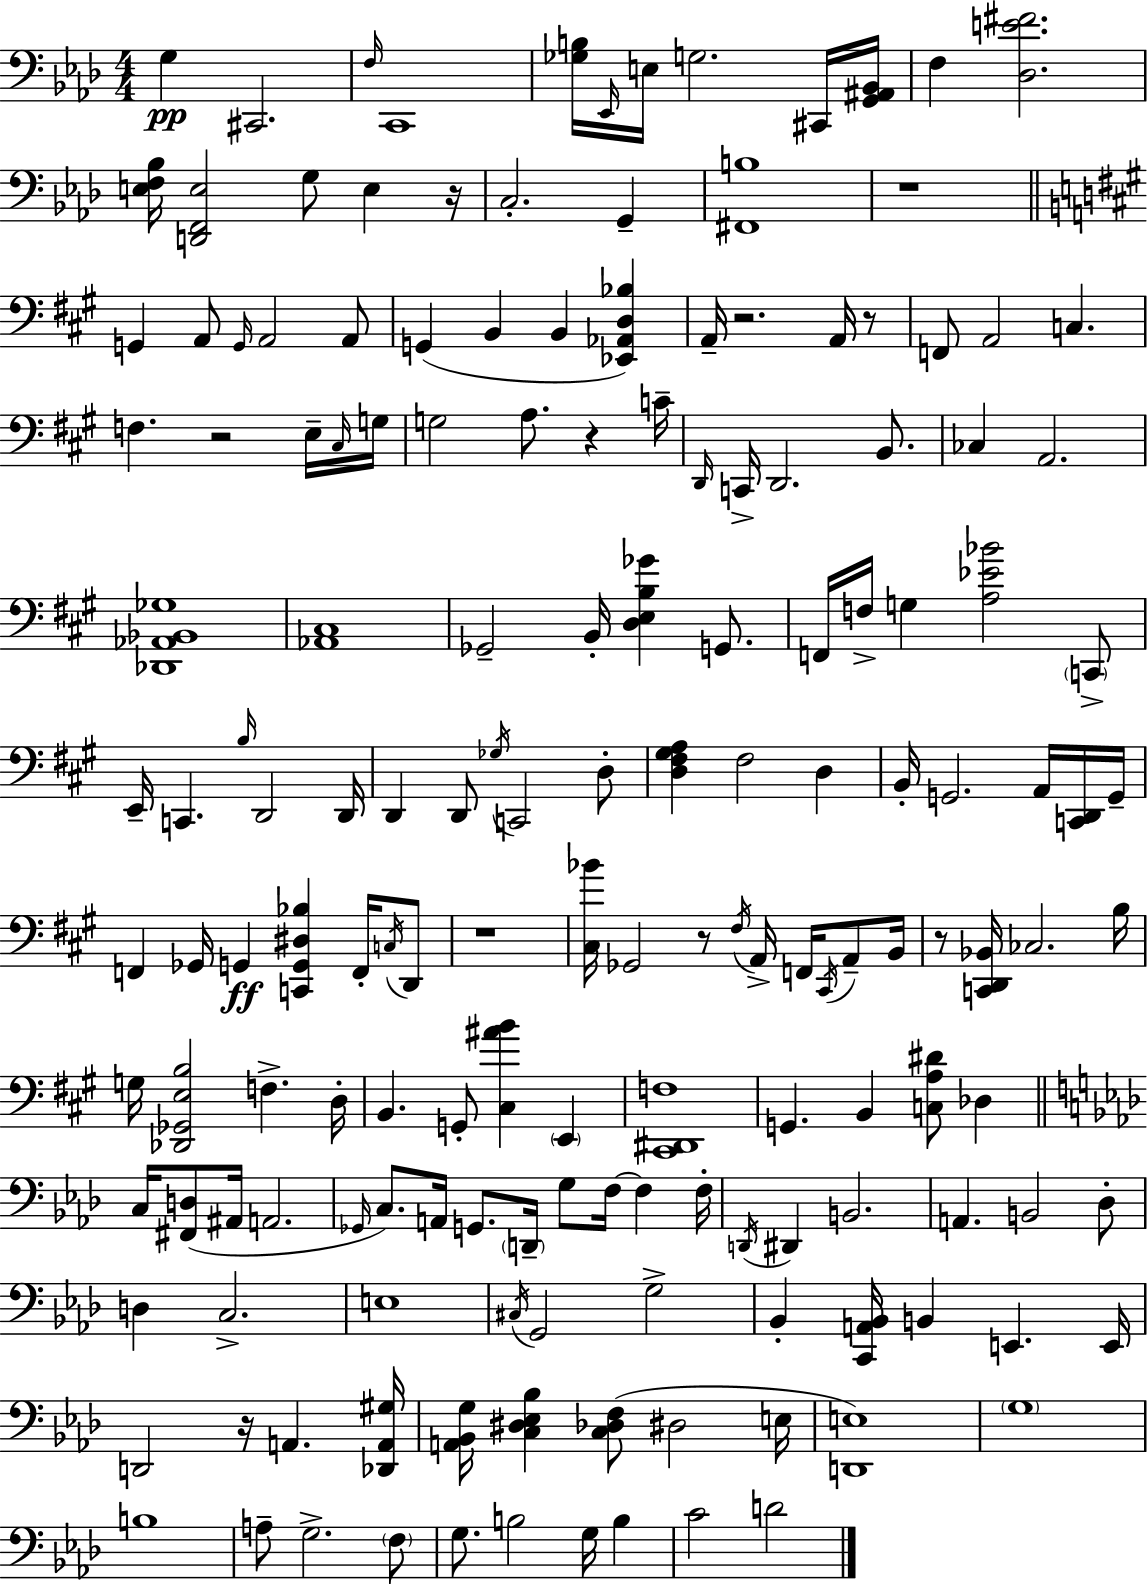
X:1
T:
M:4/4
L:1/8
K:Ab clef=bass
!pp!G,2 ^C,,6 | {F,/2} C,,8 | [_G,=B,]/2 {E,,/2} =E,/2 =G,6 ^C,,/2 [=G,,^A,,_B,,]/2 | F,2 [D,=E^F]6 |
[=E,F,B,]/2 [=D,,F,,=E,]4 G, =E,2 z/2 | .C,6 !tenuto!G,,2 | [^F,,=B,]8 | z8 ||
K:A clef=bass
=G,,2 A,, {=G,,/2} A,,4 A,, | (=G,,2 B,,2 B,,2 [_E,,_A,,D,_B,]2) | !tenuto!A,,/2 z6 A,,/2 z | =F,, A,,4 =C,3 |
=F,3 z4 !tenuto!E,/2 {C,/2} =G,/2 | =G,4 A,3/2 z2 !tenuto!=C/2 | {D,,/2} !accent!=C,,/2 D,,6 B,,3/2 | _C,2 A,,6 |
[_D,,_A,,_B,,_G,]8 | [_A,,C,]8 | !tenuto!_G,,4 .B,,/2 [D,E,B,_G]2 =G,,3/2 | =F,,/2 !accent!=F,/2 =G,2 [A,_E_B]4 !accent!=C,, |
!tenuto!E,,/2 =C,,3 {B,/2} D,,4 D,,/2 | D,,2 D,, {/_G,/2} =C,,4 .D, | [D,F,G,A,]2 F,4 D,2 | .B,,/2 =G,,6 A,,/2 [=C,,D,,]/2 !tenuto!=G,,/2 |
=F,,2 _G,,/2 !ff!=G,,2 [=C,,=G,,^D,_B,]2 .=F,,/2 {/=C,/2} =D,, | z8 | [C,_B]/2 _G,,4 z {/F,/2} !accent!A,,/2 =F,,/2 {/C,,/2} !tenuto!A,, =B,,/2 | z [=C,,D,,_B,,]/2 _C,6 =B,/2 |
=G,/2 [_D,,_G,,E,B,]4 !accent!=F,3 .=D,/2 | B,,3 .=G,, [C,^AB]2 E,,2 | [C,,^D,,=F,]8 | =G,,3 B,,2 [=C,A,^D] _D,2 ||
K:Fm clef=bass
C,/2 ([^F,,=D,] ^A,,/2 =A,,6 | {_G,,/2} C,3/2) =A,,/2 =G,,3/2 !tenuto!=D,,/2 =G, F,/2- F,2 .F,/2 | {/=D,,/2} ^D,,2 =B,,6 | =A,,3 =B,,4 .D, |
=D,2 !accent!C,6 | =E,8 | {/^C,/2} G,,4 !accent!G,4 | .B,,2 [C,,=A,,B,,]/2 =B,,2 =E,,3 =E,,/2 |
=D,,4 z/2 =A,,3 [_D,,=A,,^G,]/2 | [=A,,B,,G,]/2 [C,^D,E,B,]2 ([C,_D,F,] ^D,4 =E,/2 | [=D,,=E,]8) | G,8 |
=B,8 | !tenuto!=A, !accent!G,6 F, | G,3/2 =B,4 G,/2 =B,2 | C4 =D4 |]